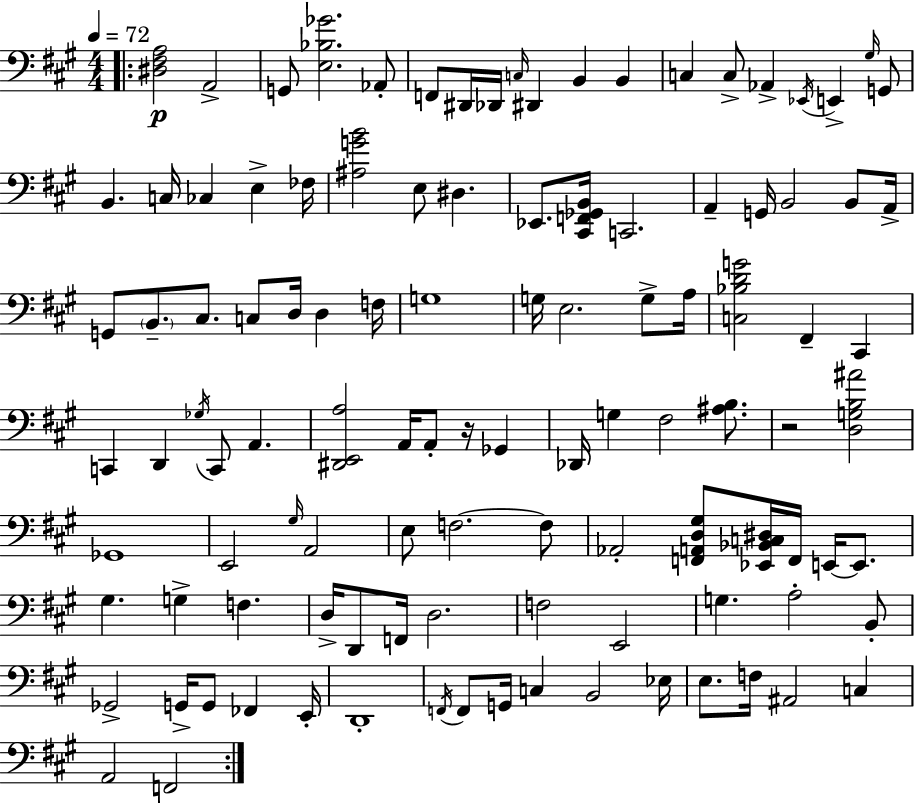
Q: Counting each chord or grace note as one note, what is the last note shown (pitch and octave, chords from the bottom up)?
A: F2